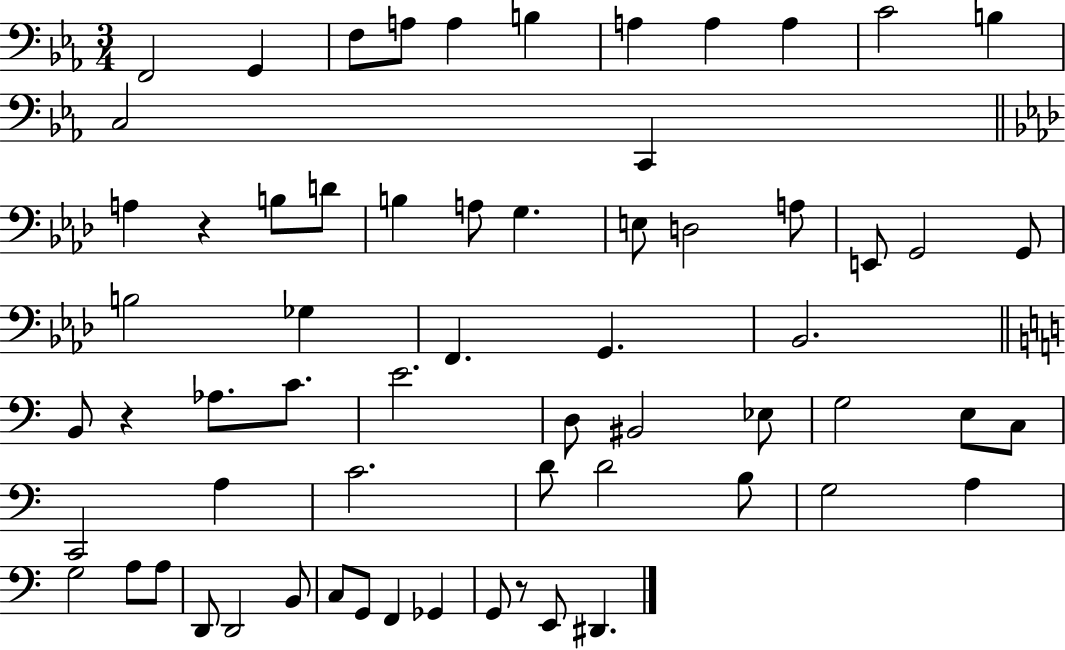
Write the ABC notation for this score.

X:1
T:
M:3/4
L:1/8
K:Eb clef=bass
F,,4 G,,2 | F, =A, =A,2 =B,2 | =A,2 =A,2 =A,2 | C4 =B,2 |
C,4 C,,2 ||
K:Fm clef=bass
=A,2 z2 =B, =D | =B,2 =A, G,3 | =E, =D,4 =A, | =E,, G,,4 G,, |
=B,4 _G,2 | F,,3 G,,3 | B,,6 ||
K:C clef=bass
B,, z2 _A,3/2 C3/2 | E6 | D, ^B,,4 _E, | G,4 E, C, |
C,,4 A,2 | C6 | D D4 B, | G,4 A,2 |
G,4 A, A, | D,, D,,4 B,, | C, G,, F,,2 _G,,2 | G,, z E,, ^D,,3 |]